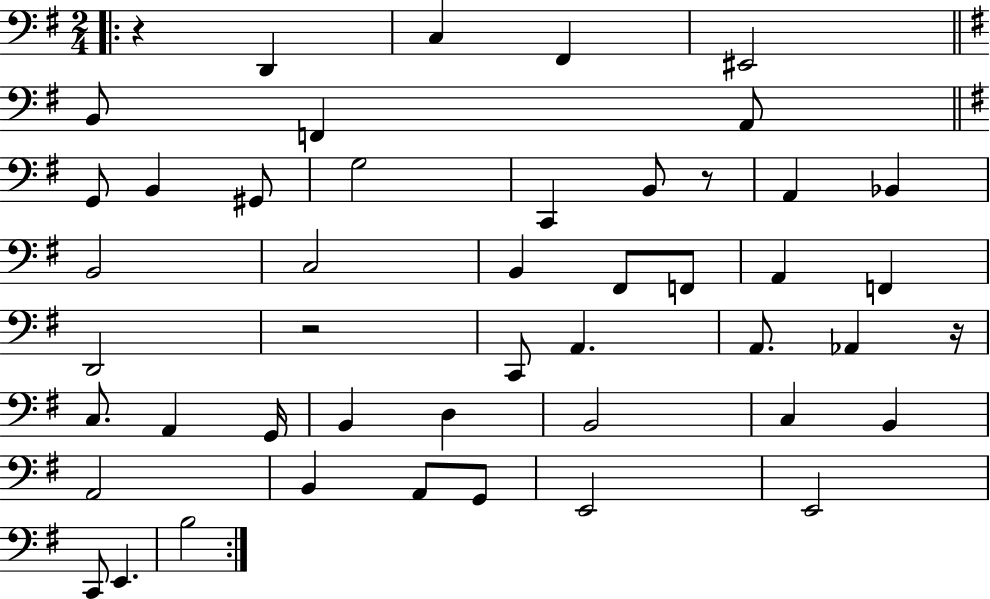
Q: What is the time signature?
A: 2/4